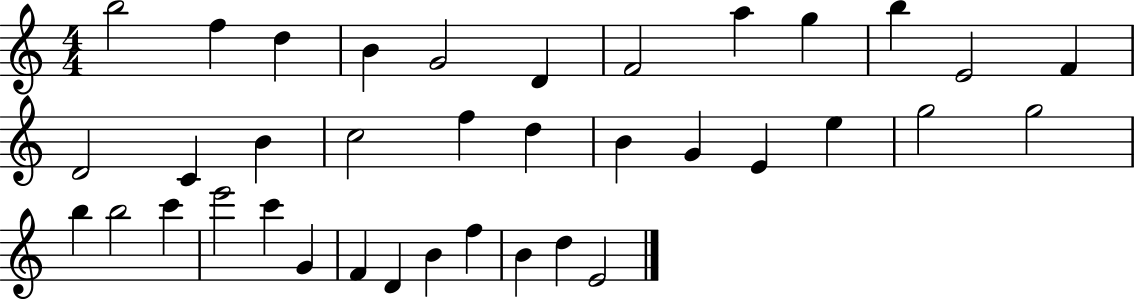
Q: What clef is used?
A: treble